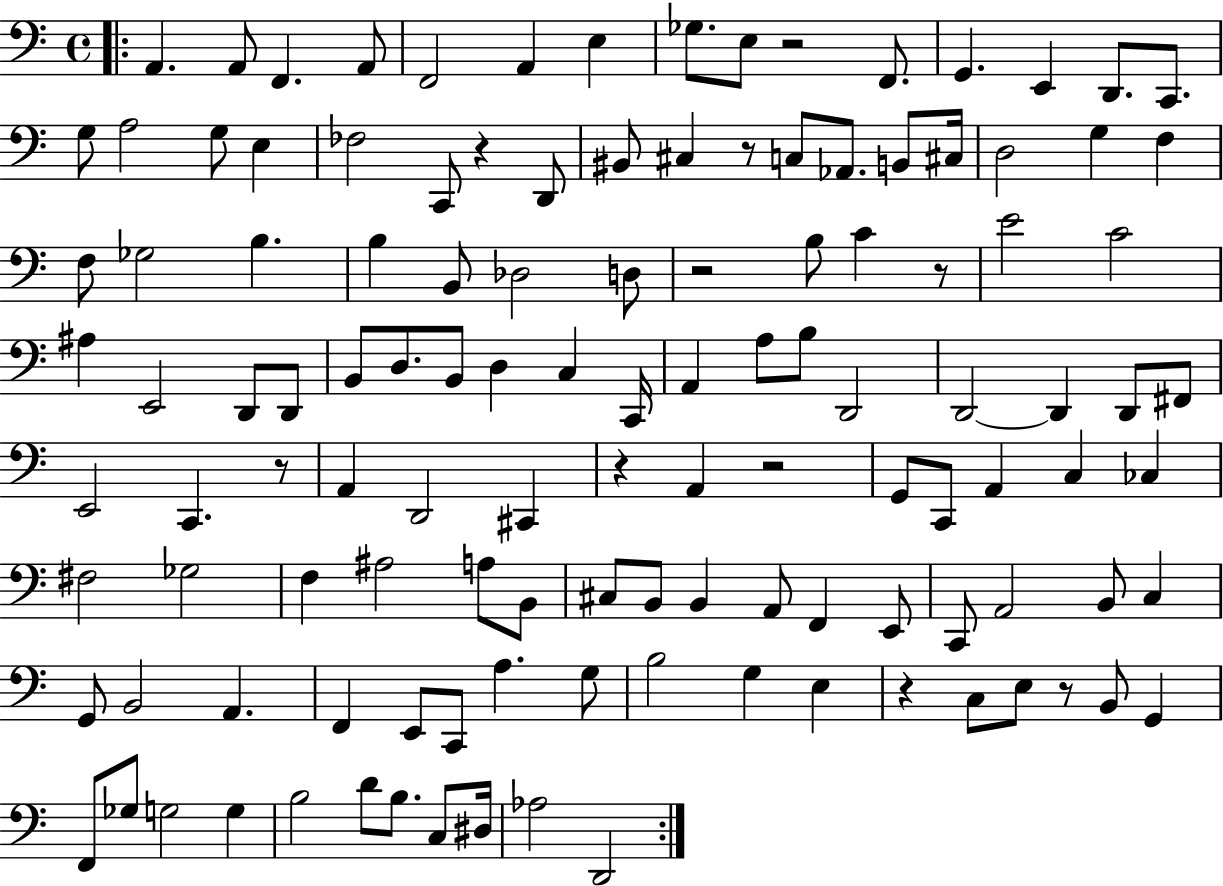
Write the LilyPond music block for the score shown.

{
  \clef bass
  \time 4/4
  \defaultTimeSignature
  \key c \major
  \repeat volta 2 { \bar ".|:" a,4. a,8 f,4. a,8 | f,2 a,4 e4 | ges8. e8 r2 f,8. | g,4. e,4 d,8. c,8. | \break g8 a2 g8 e4 | fes2 c,8 r4 d,8 | bis,8 cis4 r8 c8 aes,8. b,8 cis16 | d2 g4 f4 | \break f8 ges2 b4. | b4 b,8 des2 d8 | r2 b8 c'4 r8 | e'2 c'2 | \break ais4 e,2 d,8 d,8 | b,8 d8. b,8 d4 c4 c,16 | a,4 a8 b8 d,2 | d,2~ d,4 d,8 fis,8 | \break e,2 c,4. r8 | a,4 d,2 cis,4 | r4 a,4 r2 | g,8 c,8 a,4 c4 ces4 | \break fis2 ges2 | f4 ais2 a8 b,8 | cis8 b,8 b,4 a,8 f,4 e,8 | c,8 a,2 b,8 c4 | \break g,8 b,2 a,4. | f,4 e,8 c,8 a4. g8 | b2 g4 e4 | r4 c8 e8 r8 b,8 g,4 | \break f,8 ges8 g2 g4 | b2 d'8 b8. c8 dis16 | aes2 d,2 | }
}